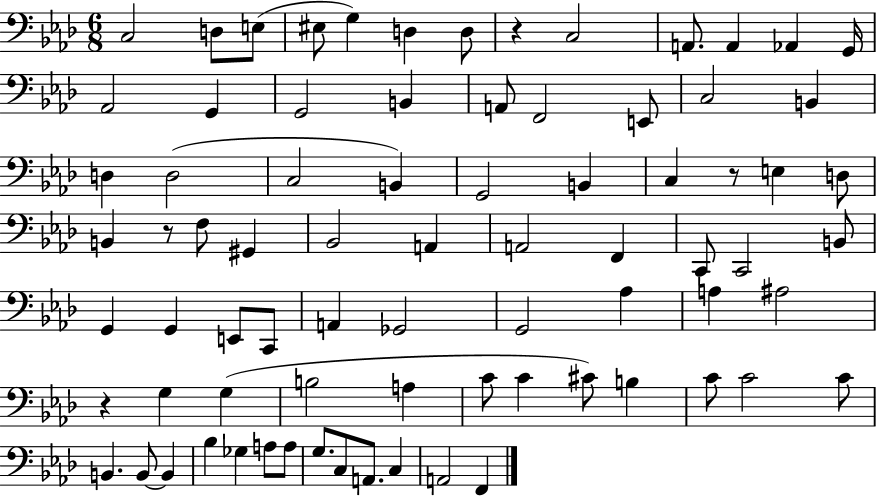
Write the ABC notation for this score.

X:1
T:
M:6/8
L:1/8
K:Ab clef=bass
C,4 =D, (=E, | ^E, G,2) =D,2 =D, | z2 C,4 | =A,,3/2 =A,,2 _A,,2 G,,/2 |
A,,4 G,,2 | G,,4 =B,,2 | =A,, F,,4 =E,, | C,4 =B,,2 |
=D,2 (=D,4 | C,4 =B,,2) | G,,4 =B,,2 | C,2 z =E,2 =D, |
=B,,2 z F, ^G,,2 | B,,4 =A,,2 | =A,,4 F,,2 | C,, C,,4 =B,, |
G,,2 G,,2 =E,, C,, | =A,,2 _G,,4 | G,,4 A,2 | =A,2 ^A,4 |
z2 G,2 (G,2 | =B,4 =A,2 | C C2 ^C) =B,2 | C C4 C |
=B,,3 =B,,- =B,,2 | B,2 _G,2 =A, =A, | G,3/2 C, =A,,3/2 C,2 | =A,,4 F,,2 |]